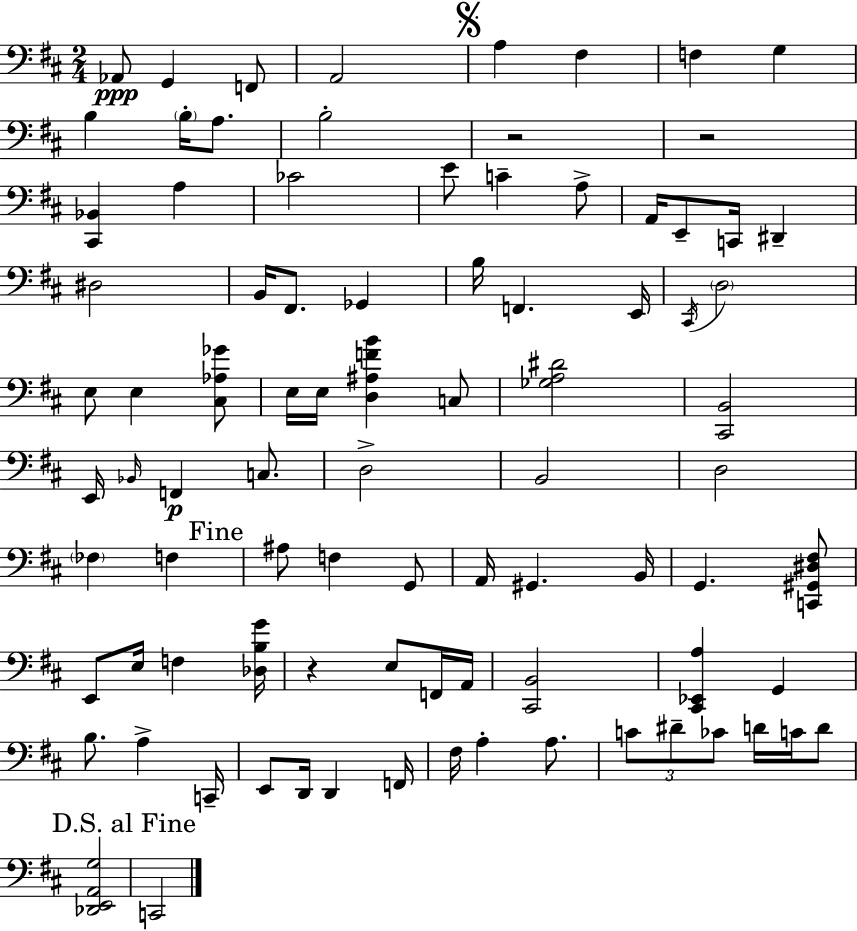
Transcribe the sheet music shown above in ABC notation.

X:1
T:
M:2/4
L:1/8
K:D clef=bass
!ppp!_A,, G,,2 =F,, | A,,4 !segno!| A,2 F,2 | =F,2 G,2 |
B,2 .B,/2 A,3/2 | .B,4 | z4 | z4 |
[C,,_B,,]2 A,2 | _C4 | E !tenuto!=C2 !accent!A, | A,,/2 !tenuto!E,, =C,,/2 !tenuto!^D,,2 |
^D,4 | B,,/2 F,,3/2 _G,,2 | B,/2 =F,,3 E,,/2 | {/C,,/2} D,4 |
E, E,2 [C,_A,_G] | E,/2 E,/2 [D,^A,=FB]2 =C, | [_G,A,^D]4 | [C,,B,,]4 |
E,,/2 {_B,,/2} !p!=F,,2 =C,3/2 | !accent!D,4 | B,,4 | D,4 |
_F,2 =F,2 "^Fine"| ^A, =F,2 G,, | A,,/2 ^G,,3 B,,/2 | G,,3 [=C,,^G,,^D,F,] |
E,, E,/2 =F,2 [_D,B,G]/2 | z2 E, =F,,/2 A,,/2 | [C,,B,,]4 | [C,,_E,,A,]2 G,,2 |
B,3/2 !accent!A,2 !tenuto!=C,,/2 | E,, D,,/2 D,,2 =F,,/2 | F,/2 .A,2 A,3/2 | (3=C !tenuto!^D _C =D/2 =C/2 =D |
[_D,,E,,A,,G,]4 | =C,,4 "^D.S. al Fine"|]